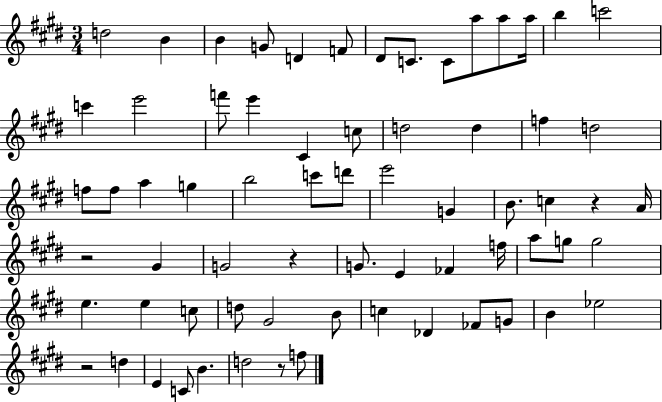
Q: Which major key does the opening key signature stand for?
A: E major